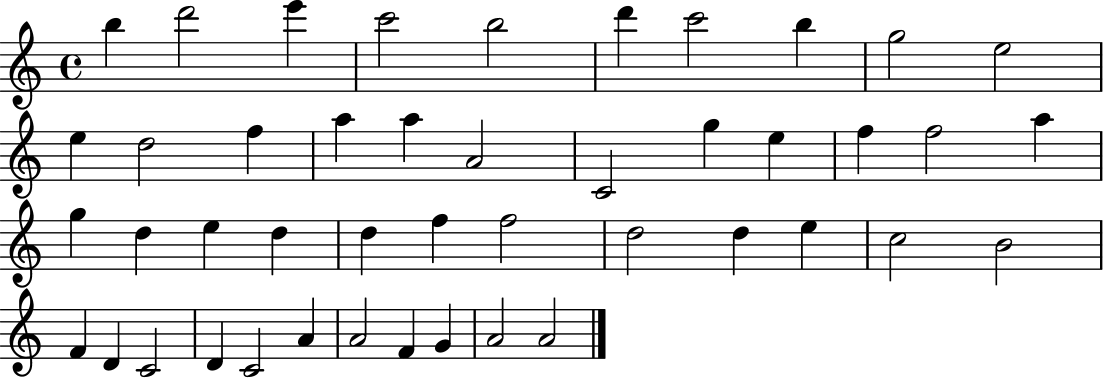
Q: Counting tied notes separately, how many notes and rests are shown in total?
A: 45